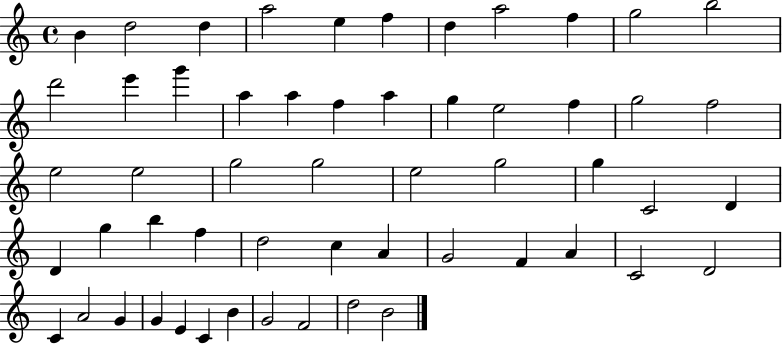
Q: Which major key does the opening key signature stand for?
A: C major